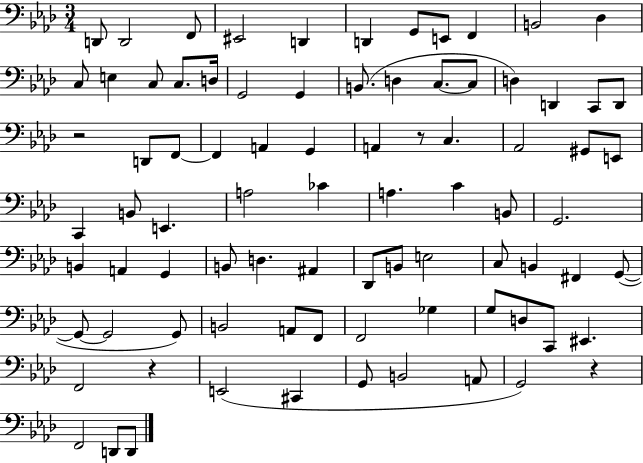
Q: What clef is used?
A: bass